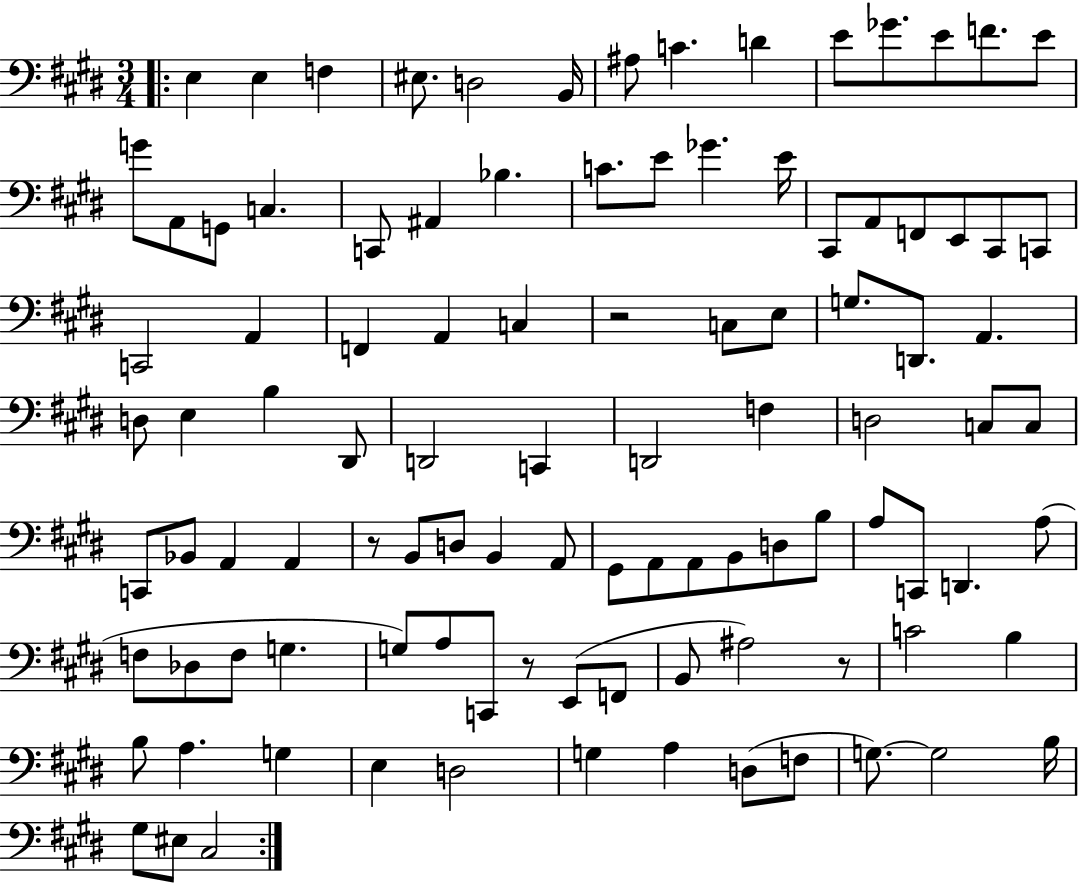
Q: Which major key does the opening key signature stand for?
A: E major